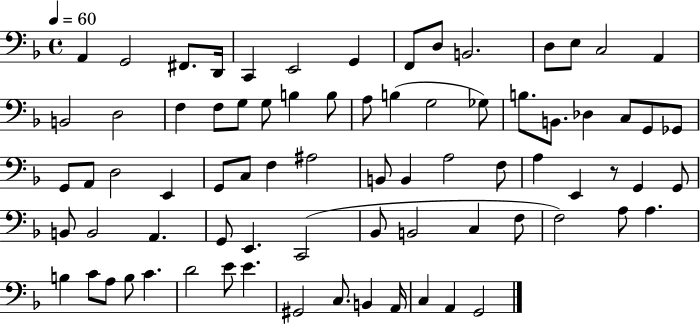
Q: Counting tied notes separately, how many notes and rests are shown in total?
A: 77